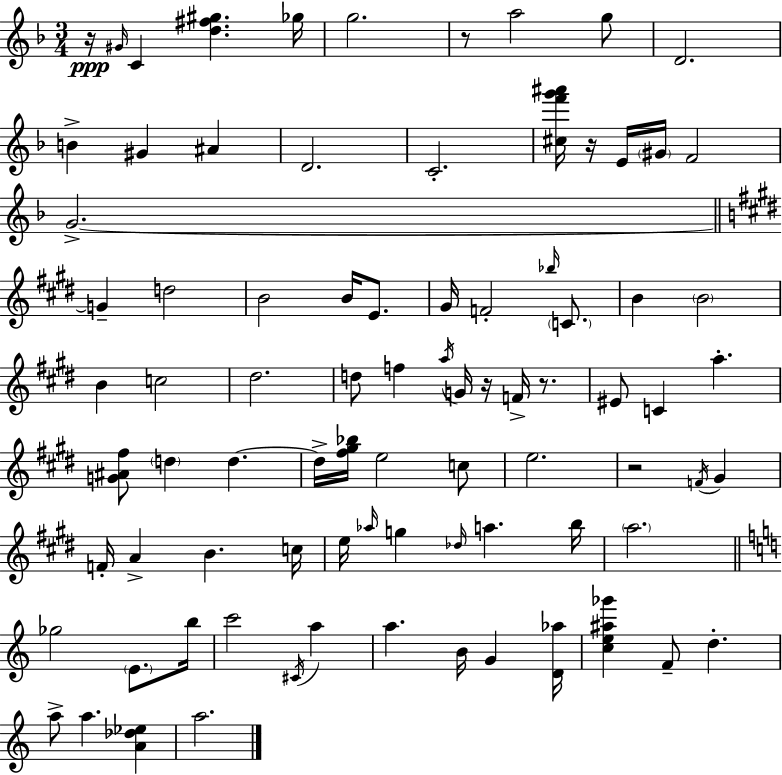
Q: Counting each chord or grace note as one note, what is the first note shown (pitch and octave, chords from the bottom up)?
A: G#4